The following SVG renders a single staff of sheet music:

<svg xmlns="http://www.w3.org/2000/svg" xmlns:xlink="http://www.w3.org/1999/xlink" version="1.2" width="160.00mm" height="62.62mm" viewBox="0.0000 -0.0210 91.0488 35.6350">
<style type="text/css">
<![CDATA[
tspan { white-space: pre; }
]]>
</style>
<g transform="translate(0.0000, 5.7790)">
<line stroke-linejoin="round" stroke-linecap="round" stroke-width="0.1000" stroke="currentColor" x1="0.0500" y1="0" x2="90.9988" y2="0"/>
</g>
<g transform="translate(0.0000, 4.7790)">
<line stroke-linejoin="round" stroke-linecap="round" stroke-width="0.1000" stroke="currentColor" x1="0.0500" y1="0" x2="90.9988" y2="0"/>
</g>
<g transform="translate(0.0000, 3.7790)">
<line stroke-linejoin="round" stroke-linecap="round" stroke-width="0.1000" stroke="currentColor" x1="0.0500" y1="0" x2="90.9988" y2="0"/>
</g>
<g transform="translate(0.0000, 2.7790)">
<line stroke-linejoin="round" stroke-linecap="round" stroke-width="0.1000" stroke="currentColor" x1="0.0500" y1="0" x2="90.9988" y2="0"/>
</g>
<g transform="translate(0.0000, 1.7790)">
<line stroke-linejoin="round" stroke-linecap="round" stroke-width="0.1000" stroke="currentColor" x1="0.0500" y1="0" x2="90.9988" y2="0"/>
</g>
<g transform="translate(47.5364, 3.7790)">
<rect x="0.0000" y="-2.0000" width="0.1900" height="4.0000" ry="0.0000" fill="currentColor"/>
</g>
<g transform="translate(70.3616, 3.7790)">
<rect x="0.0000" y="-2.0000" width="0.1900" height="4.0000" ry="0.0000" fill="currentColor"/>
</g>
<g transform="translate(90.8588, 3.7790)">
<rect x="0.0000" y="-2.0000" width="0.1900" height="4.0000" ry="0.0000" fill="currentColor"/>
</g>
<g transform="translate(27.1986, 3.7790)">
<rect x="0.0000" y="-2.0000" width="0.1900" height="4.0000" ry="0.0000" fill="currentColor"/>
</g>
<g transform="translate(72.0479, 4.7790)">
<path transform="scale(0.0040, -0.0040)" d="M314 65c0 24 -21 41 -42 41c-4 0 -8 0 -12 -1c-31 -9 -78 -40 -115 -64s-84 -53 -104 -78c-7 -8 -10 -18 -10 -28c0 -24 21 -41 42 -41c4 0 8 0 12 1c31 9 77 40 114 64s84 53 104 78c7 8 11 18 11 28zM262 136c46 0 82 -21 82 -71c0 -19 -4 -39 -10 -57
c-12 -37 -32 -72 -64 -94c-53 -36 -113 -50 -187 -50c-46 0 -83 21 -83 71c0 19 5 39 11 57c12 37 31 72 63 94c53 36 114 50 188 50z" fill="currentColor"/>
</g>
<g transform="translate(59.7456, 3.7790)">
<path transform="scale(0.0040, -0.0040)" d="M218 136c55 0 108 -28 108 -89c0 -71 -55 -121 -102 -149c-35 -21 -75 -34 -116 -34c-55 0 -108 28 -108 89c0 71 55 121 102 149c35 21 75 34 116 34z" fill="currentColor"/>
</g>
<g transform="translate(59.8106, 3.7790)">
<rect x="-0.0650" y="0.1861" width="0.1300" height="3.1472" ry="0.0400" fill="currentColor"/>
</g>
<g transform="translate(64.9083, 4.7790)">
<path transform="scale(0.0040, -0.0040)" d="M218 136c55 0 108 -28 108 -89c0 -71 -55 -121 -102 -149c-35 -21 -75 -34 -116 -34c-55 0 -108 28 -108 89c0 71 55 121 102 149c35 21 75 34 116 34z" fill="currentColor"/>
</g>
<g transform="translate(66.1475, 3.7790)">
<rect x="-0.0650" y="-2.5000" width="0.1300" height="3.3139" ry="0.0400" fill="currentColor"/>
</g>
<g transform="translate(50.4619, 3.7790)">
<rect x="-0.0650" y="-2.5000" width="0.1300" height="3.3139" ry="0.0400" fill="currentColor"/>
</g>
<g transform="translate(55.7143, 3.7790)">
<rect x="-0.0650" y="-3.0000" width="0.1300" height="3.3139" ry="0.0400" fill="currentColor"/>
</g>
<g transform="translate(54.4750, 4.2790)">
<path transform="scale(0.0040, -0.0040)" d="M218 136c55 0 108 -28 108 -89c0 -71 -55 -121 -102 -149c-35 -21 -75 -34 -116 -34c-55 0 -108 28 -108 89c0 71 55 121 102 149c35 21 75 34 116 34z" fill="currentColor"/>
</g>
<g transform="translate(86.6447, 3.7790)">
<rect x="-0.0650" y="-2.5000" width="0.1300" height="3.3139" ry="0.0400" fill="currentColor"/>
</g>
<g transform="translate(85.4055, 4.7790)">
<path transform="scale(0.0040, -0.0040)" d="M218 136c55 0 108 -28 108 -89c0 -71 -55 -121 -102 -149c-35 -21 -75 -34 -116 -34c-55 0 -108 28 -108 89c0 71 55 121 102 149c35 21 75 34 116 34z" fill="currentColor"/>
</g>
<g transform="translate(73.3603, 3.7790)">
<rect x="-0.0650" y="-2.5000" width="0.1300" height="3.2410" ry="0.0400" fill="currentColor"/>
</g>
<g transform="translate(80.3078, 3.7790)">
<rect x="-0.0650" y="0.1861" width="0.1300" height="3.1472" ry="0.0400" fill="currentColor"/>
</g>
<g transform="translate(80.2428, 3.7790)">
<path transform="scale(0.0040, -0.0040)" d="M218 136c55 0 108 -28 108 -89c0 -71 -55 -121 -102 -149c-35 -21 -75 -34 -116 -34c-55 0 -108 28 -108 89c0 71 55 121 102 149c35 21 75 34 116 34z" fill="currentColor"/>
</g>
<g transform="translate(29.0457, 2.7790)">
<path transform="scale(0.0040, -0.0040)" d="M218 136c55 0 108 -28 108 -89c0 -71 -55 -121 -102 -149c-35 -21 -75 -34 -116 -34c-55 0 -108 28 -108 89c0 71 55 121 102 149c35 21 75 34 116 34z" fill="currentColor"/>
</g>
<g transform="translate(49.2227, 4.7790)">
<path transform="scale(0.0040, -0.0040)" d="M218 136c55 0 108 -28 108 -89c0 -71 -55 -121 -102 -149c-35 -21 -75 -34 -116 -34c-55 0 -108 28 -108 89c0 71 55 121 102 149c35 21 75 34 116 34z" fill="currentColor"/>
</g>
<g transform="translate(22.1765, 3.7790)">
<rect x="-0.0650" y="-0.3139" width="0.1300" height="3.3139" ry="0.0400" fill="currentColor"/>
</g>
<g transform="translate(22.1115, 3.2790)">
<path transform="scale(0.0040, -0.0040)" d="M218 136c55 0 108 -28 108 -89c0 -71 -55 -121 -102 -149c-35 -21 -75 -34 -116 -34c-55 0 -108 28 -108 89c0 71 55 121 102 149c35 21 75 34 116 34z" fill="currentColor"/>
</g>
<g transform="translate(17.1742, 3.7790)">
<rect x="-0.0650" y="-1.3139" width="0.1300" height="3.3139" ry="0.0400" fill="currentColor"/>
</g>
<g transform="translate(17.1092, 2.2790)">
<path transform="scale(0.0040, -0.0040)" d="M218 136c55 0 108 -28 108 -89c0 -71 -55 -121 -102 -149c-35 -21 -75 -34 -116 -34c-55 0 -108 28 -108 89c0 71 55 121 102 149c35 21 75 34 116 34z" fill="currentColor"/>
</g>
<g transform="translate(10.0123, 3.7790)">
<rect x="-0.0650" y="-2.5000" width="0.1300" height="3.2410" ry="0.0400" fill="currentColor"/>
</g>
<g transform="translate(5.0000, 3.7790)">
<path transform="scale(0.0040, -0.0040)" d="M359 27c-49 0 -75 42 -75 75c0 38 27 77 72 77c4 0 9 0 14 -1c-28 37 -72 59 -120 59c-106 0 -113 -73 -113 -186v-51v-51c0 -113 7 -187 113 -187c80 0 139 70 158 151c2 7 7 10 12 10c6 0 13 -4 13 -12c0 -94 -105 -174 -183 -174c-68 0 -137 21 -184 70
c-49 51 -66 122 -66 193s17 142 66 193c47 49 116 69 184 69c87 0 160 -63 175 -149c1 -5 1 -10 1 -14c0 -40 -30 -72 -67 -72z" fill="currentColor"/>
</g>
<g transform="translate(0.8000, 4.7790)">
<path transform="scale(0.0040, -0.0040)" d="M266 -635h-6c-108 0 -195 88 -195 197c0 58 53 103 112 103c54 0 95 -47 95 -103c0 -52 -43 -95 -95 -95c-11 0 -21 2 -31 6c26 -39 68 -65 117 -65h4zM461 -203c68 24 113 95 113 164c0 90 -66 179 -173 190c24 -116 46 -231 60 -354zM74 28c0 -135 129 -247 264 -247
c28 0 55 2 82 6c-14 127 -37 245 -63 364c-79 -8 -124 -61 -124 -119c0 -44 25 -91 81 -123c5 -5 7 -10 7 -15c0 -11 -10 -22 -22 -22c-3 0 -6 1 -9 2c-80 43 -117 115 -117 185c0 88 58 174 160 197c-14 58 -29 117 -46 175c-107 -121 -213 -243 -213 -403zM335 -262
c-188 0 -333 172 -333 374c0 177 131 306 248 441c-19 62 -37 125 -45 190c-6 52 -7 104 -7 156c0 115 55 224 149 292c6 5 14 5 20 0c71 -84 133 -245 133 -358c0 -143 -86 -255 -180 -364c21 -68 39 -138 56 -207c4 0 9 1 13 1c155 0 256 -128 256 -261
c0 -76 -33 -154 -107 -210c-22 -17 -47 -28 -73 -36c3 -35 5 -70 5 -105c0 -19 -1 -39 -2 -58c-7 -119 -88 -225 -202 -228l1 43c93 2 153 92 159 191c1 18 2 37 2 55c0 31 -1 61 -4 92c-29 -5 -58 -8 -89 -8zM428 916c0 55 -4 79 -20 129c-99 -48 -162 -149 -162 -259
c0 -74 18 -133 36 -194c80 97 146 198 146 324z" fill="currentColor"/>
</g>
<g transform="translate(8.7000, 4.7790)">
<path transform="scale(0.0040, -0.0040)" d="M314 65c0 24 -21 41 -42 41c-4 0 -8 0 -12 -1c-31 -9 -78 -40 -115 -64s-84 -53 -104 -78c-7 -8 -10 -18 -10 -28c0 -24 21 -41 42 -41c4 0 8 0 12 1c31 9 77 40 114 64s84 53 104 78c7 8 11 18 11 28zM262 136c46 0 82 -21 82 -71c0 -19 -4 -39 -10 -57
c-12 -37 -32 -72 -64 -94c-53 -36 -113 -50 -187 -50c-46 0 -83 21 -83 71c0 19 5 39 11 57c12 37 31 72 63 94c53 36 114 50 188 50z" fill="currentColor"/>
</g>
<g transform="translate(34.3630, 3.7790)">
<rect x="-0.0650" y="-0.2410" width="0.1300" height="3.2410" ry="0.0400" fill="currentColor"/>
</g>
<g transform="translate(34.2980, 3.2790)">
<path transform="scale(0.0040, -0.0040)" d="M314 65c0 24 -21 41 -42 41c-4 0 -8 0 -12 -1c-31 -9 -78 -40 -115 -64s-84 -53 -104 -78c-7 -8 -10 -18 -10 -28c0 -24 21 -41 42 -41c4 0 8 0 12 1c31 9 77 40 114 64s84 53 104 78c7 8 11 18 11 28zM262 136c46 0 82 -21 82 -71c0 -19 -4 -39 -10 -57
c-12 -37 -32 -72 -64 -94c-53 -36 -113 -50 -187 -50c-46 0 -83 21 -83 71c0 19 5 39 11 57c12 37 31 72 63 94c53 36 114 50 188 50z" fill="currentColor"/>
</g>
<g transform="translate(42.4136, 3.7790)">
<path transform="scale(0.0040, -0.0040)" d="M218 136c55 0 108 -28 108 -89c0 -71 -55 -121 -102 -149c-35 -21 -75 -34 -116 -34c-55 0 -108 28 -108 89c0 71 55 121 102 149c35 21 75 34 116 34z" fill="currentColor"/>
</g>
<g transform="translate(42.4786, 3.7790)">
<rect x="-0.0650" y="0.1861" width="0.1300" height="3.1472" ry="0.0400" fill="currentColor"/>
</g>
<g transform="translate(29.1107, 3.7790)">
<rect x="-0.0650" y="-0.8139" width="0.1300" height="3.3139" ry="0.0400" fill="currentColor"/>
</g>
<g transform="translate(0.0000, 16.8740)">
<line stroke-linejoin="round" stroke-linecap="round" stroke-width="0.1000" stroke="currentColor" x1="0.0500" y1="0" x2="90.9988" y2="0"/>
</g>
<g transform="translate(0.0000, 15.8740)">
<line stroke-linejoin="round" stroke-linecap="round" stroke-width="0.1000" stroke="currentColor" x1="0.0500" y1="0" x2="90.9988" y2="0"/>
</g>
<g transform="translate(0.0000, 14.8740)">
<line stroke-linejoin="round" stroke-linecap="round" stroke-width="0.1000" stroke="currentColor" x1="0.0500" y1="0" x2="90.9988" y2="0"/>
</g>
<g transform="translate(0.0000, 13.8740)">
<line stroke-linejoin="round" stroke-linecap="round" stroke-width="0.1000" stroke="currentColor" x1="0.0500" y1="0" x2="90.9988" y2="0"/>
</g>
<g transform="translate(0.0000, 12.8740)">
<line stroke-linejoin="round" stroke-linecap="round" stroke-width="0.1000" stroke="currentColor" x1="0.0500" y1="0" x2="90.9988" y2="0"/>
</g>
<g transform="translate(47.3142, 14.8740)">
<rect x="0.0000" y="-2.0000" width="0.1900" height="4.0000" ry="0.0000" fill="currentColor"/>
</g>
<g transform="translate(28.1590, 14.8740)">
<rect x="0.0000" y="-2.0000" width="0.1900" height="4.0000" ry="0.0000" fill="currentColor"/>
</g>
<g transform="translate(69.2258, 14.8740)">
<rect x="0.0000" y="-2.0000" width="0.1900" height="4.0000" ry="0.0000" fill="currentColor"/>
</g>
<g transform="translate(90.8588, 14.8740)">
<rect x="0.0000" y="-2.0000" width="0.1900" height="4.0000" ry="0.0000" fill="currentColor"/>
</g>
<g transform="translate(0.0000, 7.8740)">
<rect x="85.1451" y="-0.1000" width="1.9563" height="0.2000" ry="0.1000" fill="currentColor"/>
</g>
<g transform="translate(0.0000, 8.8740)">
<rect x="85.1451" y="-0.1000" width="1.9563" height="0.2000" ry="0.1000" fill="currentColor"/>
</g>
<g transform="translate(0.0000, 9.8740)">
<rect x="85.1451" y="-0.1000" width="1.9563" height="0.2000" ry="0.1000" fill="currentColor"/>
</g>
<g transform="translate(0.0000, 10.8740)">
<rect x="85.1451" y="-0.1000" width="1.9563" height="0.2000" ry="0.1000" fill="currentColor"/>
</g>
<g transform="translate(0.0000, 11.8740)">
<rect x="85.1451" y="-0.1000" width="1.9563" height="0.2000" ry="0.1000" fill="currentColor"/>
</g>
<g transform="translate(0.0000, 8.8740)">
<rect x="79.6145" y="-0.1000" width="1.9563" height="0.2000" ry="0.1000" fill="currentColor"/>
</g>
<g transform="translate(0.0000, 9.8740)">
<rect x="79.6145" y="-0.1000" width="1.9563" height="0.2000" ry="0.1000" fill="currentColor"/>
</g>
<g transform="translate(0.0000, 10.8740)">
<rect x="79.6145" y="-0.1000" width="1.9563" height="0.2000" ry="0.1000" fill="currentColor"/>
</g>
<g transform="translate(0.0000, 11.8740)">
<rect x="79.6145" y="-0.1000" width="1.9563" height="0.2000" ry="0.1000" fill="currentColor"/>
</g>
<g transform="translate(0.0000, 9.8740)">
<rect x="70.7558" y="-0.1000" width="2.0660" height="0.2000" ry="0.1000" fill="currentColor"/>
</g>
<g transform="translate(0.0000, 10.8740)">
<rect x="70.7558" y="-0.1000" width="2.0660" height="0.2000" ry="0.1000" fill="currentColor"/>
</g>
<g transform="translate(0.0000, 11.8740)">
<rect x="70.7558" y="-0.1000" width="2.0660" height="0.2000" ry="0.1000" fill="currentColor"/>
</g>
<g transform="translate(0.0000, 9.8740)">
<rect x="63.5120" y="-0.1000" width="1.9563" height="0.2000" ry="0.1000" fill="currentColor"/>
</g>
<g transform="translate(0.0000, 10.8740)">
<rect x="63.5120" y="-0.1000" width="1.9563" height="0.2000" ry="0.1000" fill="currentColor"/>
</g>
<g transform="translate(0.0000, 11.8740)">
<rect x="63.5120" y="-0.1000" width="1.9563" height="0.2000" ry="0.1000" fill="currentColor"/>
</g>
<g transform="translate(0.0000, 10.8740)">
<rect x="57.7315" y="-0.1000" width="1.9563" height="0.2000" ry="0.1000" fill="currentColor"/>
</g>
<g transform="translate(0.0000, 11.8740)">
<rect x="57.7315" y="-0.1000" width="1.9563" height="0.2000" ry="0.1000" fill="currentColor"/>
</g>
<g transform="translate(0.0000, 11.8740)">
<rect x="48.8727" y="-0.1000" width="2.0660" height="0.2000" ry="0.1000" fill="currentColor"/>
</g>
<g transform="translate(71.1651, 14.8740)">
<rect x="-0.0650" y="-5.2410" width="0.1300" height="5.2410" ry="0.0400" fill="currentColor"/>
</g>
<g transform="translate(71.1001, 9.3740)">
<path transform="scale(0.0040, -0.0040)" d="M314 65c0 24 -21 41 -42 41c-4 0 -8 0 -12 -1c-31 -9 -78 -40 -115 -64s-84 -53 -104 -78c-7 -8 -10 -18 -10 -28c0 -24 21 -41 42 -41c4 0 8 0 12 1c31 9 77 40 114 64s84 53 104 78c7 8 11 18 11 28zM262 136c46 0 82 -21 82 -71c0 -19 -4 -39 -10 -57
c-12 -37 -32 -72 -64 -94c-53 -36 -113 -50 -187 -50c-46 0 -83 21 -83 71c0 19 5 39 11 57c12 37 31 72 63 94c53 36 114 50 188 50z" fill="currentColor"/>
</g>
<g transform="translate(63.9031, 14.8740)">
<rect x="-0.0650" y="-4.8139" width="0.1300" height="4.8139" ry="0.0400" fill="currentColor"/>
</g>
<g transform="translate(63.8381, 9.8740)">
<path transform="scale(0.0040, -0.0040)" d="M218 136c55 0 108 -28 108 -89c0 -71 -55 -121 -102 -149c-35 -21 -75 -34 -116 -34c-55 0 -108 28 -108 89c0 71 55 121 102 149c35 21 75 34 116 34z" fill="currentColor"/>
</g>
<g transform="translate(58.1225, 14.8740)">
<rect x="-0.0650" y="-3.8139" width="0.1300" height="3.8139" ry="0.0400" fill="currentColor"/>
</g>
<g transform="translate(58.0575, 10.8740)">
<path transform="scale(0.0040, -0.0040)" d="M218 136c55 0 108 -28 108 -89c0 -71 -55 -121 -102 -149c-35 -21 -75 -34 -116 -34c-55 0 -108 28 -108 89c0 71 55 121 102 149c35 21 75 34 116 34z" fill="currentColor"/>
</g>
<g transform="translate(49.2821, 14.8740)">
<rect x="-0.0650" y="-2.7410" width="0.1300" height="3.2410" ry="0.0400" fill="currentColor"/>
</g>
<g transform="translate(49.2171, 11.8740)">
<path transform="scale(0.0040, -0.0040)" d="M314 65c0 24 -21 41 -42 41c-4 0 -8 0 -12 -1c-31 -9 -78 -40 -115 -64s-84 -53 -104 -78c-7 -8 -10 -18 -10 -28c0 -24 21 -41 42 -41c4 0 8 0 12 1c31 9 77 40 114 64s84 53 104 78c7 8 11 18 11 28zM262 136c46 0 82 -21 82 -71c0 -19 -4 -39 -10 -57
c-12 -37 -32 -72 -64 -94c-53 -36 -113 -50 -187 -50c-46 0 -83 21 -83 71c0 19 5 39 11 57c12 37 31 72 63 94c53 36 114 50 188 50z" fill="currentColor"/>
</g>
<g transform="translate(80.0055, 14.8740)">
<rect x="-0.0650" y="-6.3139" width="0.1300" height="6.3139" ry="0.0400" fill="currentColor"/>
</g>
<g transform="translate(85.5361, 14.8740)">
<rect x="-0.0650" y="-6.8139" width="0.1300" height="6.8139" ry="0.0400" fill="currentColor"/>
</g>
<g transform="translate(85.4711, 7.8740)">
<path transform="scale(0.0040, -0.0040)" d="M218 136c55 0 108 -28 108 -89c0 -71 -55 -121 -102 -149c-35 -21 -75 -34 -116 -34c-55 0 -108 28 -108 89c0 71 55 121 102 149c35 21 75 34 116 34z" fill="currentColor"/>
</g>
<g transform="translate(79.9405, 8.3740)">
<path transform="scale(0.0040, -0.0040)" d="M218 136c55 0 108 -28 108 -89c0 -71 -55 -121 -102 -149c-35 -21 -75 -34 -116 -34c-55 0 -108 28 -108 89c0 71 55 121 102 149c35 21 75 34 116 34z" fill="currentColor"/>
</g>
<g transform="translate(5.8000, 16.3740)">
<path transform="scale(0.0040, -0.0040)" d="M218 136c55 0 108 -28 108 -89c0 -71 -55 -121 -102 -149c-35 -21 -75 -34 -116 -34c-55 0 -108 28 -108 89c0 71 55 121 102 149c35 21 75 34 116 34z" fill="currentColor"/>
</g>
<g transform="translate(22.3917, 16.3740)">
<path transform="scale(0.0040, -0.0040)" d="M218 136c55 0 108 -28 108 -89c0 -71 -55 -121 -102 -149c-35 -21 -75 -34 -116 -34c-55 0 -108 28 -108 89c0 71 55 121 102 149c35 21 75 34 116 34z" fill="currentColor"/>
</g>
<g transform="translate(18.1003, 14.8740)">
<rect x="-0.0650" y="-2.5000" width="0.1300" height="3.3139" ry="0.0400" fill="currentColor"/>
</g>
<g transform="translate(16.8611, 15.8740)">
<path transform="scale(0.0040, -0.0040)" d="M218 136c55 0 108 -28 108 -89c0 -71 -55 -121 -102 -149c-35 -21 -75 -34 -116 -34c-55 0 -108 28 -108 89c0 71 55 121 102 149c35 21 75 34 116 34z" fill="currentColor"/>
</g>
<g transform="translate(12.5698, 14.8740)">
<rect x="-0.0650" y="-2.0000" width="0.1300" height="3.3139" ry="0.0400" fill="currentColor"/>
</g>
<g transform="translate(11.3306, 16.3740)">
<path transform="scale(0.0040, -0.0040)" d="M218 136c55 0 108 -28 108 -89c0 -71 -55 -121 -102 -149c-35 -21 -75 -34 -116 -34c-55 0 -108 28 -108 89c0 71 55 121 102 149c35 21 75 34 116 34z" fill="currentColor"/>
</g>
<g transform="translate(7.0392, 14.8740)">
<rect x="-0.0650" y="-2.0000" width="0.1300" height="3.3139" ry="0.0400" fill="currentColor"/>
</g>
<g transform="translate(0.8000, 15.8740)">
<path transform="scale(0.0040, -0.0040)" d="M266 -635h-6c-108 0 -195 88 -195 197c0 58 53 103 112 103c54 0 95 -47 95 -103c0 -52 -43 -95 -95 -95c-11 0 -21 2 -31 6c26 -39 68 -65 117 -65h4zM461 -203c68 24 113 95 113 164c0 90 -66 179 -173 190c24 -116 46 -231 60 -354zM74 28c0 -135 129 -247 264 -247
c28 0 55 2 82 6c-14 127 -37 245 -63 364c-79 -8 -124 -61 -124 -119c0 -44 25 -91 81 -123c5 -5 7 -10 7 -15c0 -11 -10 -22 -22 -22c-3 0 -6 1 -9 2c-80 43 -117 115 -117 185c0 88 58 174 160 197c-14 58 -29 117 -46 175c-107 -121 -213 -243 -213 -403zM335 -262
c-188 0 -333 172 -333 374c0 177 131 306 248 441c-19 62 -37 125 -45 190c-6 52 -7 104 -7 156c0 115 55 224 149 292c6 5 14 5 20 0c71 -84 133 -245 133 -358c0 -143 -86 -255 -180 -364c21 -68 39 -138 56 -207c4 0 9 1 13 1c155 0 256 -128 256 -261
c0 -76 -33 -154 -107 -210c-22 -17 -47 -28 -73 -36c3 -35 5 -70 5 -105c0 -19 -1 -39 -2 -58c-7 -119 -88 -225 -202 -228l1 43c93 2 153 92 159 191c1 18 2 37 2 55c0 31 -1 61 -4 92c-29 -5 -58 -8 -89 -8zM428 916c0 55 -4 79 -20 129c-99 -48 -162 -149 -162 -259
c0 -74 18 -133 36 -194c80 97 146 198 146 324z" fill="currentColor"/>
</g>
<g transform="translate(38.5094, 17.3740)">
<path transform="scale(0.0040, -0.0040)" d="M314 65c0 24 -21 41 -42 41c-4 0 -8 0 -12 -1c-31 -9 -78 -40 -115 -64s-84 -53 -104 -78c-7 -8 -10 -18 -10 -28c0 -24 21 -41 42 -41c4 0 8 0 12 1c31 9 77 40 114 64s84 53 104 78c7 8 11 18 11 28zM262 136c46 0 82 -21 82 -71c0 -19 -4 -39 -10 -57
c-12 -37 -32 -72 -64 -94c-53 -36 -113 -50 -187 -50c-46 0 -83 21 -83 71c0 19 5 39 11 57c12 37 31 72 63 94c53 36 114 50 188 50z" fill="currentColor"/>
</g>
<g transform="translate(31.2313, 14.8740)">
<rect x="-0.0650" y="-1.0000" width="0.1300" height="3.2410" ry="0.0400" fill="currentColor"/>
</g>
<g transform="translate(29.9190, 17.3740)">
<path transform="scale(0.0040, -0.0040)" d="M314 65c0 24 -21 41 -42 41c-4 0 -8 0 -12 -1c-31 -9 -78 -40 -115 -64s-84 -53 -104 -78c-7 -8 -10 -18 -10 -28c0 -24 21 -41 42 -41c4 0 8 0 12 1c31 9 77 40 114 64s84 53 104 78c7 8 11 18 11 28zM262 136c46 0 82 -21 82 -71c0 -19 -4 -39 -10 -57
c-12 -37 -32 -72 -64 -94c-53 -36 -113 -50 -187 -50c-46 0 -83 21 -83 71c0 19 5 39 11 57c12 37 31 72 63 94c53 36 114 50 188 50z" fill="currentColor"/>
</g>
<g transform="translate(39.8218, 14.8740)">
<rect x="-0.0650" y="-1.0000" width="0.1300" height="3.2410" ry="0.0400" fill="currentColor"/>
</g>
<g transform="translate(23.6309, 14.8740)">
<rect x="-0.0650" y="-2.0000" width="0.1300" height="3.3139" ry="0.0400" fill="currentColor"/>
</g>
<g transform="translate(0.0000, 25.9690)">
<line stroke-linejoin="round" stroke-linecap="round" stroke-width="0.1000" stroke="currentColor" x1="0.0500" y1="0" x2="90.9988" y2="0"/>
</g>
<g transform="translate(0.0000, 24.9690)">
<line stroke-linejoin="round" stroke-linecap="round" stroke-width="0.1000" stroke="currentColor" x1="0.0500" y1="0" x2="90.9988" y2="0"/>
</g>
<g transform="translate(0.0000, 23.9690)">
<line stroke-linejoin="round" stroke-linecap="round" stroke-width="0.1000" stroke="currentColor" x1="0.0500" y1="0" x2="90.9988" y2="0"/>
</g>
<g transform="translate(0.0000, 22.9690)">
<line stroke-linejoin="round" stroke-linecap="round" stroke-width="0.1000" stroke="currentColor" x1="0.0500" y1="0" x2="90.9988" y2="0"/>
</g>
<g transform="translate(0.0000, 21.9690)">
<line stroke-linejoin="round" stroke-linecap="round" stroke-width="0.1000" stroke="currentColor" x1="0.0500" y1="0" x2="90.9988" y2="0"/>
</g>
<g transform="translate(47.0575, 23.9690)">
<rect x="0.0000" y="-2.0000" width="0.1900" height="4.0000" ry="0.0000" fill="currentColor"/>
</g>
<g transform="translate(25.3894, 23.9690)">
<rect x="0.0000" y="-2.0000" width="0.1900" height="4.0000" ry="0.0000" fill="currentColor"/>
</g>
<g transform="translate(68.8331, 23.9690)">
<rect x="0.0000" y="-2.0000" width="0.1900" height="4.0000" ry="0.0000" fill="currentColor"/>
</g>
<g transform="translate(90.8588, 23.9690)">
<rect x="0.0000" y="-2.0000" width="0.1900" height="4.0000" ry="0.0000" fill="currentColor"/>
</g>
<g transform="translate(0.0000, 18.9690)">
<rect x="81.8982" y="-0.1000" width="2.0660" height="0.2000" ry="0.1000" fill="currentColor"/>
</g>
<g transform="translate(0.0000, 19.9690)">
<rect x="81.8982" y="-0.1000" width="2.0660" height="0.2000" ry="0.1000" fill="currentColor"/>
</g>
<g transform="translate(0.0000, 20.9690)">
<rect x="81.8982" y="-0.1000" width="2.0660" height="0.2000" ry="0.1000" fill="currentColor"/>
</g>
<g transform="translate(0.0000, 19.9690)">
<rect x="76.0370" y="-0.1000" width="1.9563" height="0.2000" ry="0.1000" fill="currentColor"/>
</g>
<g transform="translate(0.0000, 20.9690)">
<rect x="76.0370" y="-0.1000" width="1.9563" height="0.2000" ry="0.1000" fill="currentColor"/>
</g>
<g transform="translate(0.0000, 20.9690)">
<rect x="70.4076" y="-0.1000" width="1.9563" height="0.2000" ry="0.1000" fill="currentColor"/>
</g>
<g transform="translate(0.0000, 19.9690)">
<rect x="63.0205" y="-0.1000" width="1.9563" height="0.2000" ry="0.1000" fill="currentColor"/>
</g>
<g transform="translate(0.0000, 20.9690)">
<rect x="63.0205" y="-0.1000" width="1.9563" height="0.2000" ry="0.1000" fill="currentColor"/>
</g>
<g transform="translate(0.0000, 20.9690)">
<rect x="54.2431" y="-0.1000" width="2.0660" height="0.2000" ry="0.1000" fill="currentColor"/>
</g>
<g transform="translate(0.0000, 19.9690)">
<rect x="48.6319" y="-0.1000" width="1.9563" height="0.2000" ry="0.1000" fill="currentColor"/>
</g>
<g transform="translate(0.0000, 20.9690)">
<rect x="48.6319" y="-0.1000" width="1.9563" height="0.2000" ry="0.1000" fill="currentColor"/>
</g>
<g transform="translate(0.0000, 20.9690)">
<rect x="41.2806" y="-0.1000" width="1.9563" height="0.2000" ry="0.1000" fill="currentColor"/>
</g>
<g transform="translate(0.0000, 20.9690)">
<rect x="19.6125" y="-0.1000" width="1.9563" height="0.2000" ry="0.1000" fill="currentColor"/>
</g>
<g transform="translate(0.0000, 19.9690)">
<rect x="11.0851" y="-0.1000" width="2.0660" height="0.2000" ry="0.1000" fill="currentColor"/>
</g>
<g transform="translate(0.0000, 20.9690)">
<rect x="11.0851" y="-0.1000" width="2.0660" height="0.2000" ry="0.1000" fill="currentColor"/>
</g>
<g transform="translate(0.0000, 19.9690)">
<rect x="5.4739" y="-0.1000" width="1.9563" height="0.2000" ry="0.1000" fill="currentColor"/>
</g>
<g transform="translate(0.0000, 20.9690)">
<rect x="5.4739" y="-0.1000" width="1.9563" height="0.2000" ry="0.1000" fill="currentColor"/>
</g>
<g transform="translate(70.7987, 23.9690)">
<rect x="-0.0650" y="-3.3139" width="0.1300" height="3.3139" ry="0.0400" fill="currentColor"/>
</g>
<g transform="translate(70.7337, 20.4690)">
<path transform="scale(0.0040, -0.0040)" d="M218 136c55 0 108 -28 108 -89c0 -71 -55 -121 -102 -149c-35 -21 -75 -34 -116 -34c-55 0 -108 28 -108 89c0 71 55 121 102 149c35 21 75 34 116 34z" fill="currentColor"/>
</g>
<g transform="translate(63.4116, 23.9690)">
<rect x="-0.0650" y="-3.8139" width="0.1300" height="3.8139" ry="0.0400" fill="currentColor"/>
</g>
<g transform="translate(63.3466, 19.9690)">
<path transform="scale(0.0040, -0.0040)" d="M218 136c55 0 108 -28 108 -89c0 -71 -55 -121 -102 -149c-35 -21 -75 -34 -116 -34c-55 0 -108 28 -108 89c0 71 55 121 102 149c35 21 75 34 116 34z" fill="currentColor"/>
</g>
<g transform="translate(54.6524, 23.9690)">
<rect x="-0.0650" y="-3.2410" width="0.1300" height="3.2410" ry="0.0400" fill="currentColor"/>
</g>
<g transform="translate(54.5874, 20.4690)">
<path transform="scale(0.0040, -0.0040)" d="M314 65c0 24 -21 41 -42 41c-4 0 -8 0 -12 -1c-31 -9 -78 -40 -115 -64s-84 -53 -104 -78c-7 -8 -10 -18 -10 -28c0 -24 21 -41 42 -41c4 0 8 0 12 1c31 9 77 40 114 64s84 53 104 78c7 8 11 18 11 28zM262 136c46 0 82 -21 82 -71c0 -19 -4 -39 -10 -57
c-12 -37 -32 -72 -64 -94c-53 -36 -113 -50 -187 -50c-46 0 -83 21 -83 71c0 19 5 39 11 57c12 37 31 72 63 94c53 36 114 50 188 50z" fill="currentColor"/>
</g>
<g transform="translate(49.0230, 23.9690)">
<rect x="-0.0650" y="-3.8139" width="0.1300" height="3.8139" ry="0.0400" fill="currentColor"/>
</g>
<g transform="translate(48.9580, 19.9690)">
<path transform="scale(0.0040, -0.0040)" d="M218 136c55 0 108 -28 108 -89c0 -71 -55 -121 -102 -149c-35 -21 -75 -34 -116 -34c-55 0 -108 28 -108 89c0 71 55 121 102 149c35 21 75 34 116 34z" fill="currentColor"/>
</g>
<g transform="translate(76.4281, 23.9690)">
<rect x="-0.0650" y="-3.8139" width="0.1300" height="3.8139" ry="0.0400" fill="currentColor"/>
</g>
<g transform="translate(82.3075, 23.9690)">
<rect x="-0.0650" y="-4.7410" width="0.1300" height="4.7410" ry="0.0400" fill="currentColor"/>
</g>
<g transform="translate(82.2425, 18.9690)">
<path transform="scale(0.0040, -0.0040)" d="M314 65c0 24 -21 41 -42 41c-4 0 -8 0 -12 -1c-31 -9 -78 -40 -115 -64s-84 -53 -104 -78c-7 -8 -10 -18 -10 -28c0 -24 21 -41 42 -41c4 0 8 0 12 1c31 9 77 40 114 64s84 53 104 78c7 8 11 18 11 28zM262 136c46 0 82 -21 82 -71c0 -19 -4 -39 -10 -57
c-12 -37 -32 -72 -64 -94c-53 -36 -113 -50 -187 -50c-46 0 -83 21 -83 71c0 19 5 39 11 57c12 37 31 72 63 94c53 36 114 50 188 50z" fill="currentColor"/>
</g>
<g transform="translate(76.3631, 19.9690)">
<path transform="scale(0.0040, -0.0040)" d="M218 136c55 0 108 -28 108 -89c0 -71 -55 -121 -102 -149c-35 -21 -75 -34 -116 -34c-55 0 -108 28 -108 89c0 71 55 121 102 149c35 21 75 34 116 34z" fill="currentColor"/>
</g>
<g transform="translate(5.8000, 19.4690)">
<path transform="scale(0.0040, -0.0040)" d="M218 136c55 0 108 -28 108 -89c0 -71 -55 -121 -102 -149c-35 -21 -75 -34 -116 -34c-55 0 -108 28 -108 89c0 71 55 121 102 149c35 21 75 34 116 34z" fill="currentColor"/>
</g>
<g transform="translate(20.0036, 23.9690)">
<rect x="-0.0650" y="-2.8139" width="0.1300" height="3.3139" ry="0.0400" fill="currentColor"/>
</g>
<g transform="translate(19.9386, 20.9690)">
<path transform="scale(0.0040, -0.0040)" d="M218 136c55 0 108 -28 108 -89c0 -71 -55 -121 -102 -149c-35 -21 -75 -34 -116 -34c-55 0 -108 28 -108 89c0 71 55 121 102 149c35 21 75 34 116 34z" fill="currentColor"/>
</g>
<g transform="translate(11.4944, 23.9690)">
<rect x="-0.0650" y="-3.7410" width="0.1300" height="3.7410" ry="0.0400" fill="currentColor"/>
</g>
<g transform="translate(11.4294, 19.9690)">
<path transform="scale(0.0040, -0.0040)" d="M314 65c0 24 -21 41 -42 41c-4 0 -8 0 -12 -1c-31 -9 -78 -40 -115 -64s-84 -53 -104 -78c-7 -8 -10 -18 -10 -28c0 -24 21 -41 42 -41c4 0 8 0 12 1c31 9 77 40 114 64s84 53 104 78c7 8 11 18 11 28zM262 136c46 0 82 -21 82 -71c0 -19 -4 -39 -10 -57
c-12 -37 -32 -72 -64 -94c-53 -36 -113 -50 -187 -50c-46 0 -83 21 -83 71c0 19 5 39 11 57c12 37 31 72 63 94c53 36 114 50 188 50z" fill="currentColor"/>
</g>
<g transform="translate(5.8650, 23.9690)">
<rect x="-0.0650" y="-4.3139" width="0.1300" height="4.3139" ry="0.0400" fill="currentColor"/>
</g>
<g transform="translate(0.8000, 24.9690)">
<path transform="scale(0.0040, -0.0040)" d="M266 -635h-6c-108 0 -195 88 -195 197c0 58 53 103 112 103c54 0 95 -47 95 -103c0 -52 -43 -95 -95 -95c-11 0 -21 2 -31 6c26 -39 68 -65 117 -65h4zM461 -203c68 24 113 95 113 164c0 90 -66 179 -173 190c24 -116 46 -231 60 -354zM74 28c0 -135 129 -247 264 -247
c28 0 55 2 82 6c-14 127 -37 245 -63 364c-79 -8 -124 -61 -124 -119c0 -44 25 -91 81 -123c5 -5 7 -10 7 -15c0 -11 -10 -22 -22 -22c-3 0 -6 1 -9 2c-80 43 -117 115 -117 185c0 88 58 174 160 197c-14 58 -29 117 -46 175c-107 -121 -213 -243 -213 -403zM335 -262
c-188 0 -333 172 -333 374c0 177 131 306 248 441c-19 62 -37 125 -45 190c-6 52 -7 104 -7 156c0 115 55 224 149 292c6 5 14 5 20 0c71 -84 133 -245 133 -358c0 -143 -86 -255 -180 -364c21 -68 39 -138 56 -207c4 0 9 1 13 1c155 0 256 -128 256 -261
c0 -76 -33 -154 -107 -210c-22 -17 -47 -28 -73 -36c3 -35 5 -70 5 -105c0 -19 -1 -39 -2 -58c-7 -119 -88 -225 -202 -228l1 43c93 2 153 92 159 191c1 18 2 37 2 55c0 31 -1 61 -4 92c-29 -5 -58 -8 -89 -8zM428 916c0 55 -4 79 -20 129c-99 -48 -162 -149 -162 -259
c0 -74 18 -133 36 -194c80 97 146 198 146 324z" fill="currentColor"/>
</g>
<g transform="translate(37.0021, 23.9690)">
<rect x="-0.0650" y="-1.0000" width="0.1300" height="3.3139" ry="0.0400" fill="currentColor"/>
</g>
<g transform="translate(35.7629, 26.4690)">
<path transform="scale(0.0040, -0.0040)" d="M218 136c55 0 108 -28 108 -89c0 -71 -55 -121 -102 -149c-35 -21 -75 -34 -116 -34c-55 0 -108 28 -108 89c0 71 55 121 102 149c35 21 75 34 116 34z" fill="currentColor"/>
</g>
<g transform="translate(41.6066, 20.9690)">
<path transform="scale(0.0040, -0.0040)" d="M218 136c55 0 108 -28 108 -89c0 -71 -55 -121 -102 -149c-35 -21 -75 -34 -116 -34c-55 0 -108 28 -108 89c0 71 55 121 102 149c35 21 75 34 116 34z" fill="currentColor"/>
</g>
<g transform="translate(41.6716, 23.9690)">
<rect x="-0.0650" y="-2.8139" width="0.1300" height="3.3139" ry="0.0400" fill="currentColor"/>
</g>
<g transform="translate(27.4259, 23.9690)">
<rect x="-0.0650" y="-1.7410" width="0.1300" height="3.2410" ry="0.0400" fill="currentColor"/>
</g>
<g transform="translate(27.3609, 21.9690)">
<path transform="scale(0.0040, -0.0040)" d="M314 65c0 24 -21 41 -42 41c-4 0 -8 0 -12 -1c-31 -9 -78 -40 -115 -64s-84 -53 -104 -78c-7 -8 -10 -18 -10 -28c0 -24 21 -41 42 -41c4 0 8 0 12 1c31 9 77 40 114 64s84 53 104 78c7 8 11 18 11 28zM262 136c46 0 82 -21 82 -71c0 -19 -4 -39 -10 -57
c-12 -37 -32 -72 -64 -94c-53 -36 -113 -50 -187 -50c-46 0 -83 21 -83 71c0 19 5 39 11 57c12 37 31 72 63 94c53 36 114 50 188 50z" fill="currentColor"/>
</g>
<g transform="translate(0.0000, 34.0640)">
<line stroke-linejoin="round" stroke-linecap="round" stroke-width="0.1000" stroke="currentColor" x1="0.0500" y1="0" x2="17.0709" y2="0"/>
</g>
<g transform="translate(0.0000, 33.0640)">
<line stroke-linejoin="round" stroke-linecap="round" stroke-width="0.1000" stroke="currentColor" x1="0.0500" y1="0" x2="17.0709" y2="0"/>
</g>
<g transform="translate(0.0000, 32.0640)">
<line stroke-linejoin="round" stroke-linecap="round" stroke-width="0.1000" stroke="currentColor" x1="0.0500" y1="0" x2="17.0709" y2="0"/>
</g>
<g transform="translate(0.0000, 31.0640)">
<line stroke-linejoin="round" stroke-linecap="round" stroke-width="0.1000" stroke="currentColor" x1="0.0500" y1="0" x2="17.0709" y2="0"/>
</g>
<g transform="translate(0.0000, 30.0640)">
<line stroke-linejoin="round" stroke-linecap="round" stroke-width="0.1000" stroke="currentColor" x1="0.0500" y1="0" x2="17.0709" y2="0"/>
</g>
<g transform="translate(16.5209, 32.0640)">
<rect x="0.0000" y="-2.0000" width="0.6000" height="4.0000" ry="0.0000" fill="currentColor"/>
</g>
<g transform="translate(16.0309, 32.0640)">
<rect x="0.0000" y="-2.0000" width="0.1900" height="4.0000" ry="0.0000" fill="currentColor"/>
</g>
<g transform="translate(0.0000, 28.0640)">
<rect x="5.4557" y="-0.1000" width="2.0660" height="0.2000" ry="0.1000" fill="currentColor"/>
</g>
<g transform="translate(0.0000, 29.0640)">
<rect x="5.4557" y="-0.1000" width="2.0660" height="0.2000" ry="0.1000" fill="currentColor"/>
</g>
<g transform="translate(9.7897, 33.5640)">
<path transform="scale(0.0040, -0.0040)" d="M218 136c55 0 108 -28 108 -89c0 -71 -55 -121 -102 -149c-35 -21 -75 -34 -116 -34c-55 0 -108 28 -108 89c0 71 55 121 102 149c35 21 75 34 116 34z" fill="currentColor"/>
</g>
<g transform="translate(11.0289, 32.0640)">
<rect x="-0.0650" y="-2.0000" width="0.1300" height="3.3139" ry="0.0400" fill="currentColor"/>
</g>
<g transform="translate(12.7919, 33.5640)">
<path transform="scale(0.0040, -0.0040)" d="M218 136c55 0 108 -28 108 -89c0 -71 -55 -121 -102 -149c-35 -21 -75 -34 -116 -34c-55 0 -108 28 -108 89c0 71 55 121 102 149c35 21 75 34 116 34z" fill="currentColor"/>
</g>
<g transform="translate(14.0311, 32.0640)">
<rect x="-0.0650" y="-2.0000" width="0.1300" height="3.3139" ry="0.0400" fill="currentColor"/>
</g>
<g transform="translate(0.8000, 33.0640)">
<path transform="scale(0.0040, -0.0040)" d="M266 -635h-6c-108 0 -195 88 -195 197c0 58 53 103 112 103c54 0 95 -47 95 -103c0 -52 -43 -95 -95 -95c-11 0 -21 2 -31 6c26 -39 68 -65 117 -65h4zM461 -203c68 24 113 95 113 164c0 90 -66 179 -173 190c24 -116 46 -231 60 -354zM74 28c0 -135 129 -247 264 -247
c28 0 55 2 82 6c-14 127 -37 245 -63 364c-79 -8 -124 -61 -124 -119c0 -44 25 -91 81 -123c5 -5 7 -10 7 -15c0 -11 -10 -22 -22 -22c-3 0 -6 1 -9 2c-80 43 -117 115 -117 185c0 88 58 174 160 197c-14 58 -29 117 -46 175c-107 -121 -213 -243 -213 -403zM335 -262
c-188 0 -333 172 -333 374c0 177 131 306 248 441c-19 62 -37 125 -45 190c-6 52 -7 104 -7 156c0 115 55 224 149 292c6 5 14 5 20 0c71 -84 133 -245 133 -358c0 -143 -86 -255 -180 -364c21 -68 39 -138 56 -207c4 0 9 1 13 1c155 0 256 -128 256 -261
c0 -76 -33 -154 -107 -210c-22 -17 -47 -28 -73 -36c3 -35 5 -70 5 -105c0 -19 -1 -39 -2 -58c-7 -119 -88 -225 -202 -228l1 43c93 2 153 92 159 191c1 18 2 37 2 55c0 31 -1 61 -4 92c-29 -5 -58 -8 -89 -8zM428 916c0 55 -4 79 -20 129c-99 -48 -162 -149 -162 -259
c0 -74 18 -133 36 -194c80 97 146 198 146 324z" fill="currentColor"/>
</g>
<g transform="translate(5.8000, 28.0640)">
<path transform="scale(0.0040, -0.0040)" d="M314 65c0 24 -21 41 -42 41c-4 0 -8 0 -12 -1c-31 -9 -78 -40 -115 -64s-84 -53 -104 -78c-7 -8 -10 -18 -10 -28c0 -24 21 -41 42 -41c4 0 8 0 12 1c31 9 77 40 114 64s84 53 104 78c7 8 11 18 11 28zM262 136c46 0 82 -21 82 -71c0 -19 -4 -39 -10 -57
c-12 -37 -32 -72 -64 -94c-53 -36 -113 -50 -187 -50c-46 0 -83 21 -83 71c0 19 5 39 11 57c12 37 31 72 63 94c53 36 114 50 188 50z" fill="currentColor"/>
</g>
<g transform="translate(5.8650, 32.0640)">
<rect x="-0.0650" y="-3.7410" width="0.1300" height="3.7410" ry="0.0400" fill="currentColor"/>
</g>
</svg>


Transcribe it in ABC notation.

X:1
T:
M:C
L:1/8
K:C
G4 e2 c2 | d2 c4 B2 | G2 A2 B2 G2 | G4 B2 G2 |
F2 F2 G2 F2 | D4 D4 | a4 c'2 e'2 | f'4 a'2 b'2 |
d'2 c'4 a2 | f4 D2 a2 | c'2 b4 c'2 | b2 c'2 e'4 |
c'4 F2 F2 |]